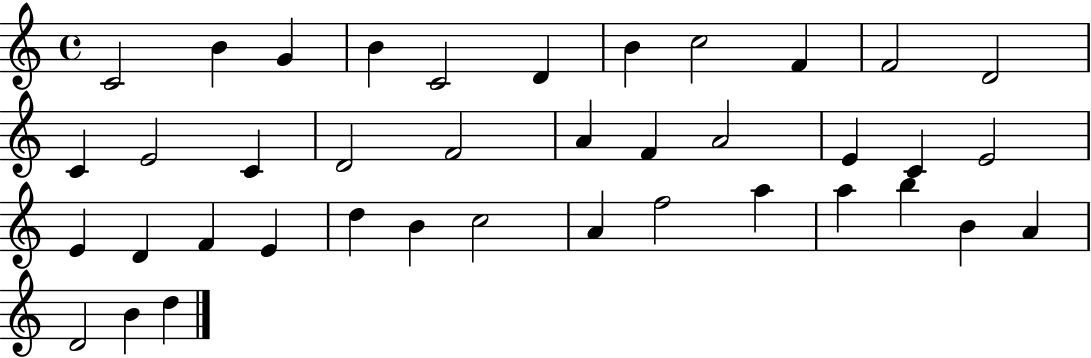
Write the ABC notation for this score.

X:1
T:
M:C
L:1/8
K:C
C4 B2 G2 | B2 C4 D2 | B2 c4 F2 | F4 D4 |
C2 E4 C2 | D4 F4 | A2 F2 A4 | E2 C2 E4 |
E2 D2 F2 E2 | d2 B2 c4 | A2 f4 a2 | a2 b2 B2 A2 |
D4 B2 d2 |]